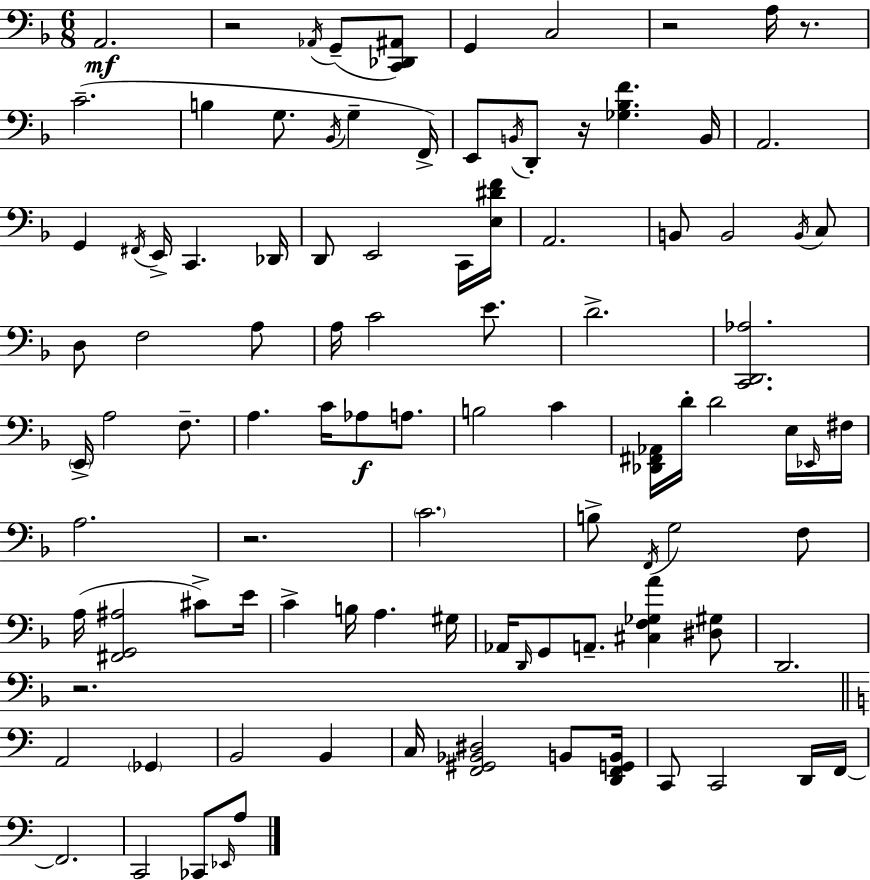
A2/h. R/h {Ab2/s} G2/e [C2,Db2,A#2]/e G2/q C3/h R/h A3/s R/e. C4/h. B3/q G3/e. {Bb2/s} G3/q F2/s E2/e {B2/s} D2/e R/s [Gb3,Bb3,F4]/q. B2/s A2/h. G2/q {F#2/s} E2/s C2/q. Db2/s D2/e E2/h C2/s [E3,D#4,F4]/s A2/h. B2/e B2/h {B2/s} C3/e D3/e F3/h A3/e A3/s C4/h E4/e. D4/h. [C2,D2,Ab3]/h. E2/s A3/h F3/e. A3/q. C4/s Ab3/e A3/e. B3/h C4/q [Db2,F#2,Ab2]/s D4/s D4/h E3/s {Eb2/s} F#3/s A3/h. R/h. C4/h. B3/e {F2/s} G3/h F3/e A3/s [F#2,G2,A#3]/h C#4/e E4/s C4/q B3/s A3/q. G#3/s Ab2/s {D2/s} G2/e A2/e. [C#3,F3,Gb3,A4]/q [D#3,G#3]/e D2/h. R/h. A2/h Gb2/q B2/h B2/q C3/s [F2,G#2,Bb2,D#3]/h B2/e [D2,F2,G2,B2]/s C2/e C2/h D2/s F2/s F2/h. C2/h Cb2/e {Eb2/s} A3/e